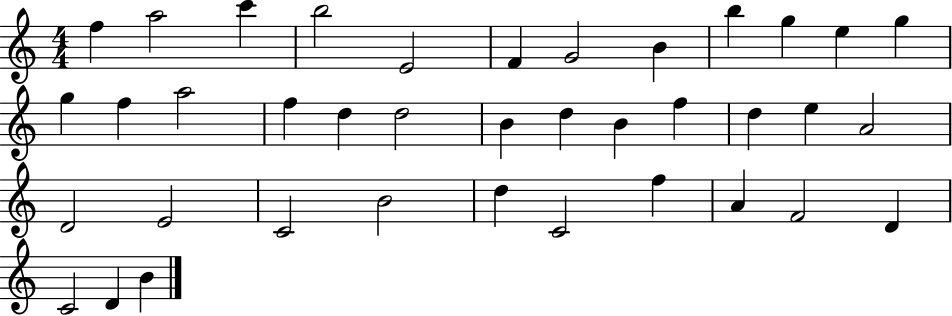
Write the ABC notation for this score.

X:1
T:
M:4/4
L:1/8
K:C
f2 a4 c'2 | b4 E4 | F2 G4 B2 | b2 g2 e2 g2 |
g2 f2 a4 | f2 d2 d4 | B2 d2 B2 f2 | d2 e2 A4 |
D4 E4 | C4 B4 | d2 C4 f2 | A2 F4 D2 |
C4 D2 B2 |]